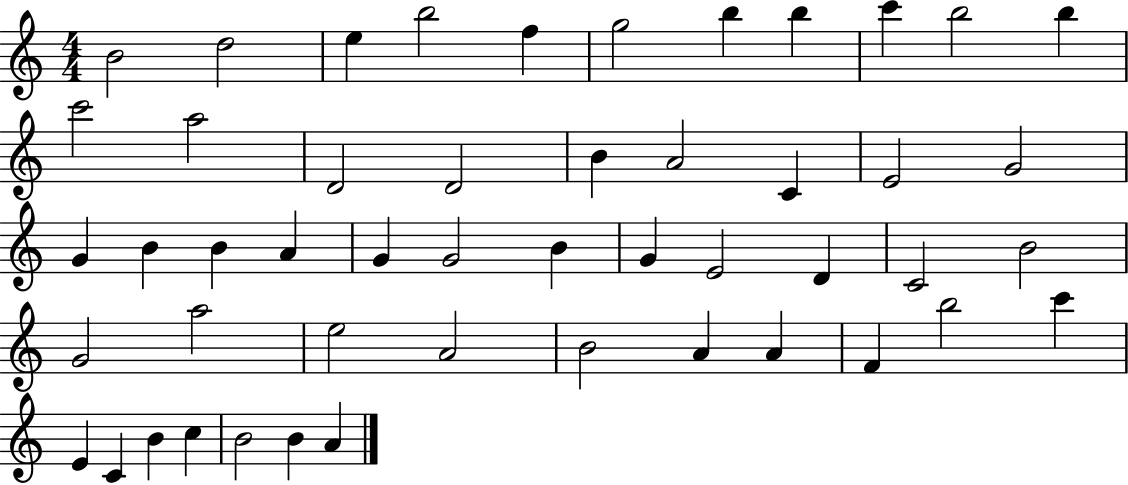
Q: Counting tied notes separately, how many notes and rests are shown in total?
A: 49